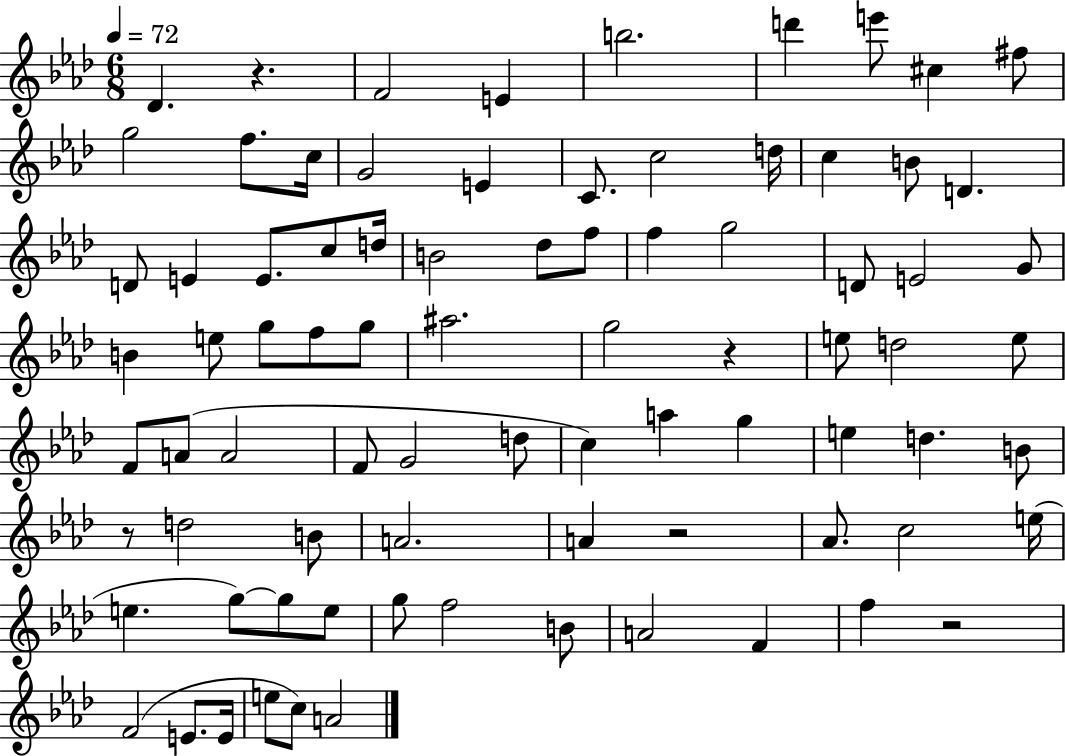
Db4/q. R/q. F4/h E4/q B5/h. D6/q E6/e C#5/q F#5/e G5/h F5/e. C5/s G4/h E4/q C4/e. C5/h D5/s C5/q B4/e D4/q. D4/e E4/q E4/e. C5/e D5/s B4/h Db5/e F5/e F5/q G5/h D4/e E4/h G4/e B4/q E5/e G5/e F5/e G5/e A#5/h. G5/h R/q E5/e D5/h E5/e F4/e A4/e A4/h F4/e G4/h D5/e C5/q A5/q G5/q E5/q D5/q. B4/e R/e D5/h B4/e A4/h. A4/q R/h Ab4/e. C5/h E5/s E5/q. G5/e G5/e E5/e G5/e F5/h B4/e A4/h F4/q F5/q R/h F4/h E4/e. E4/s E5/e C5/e A4/h